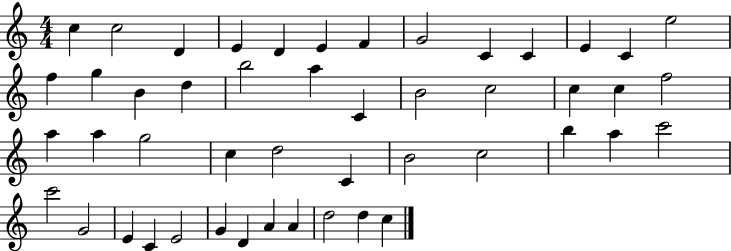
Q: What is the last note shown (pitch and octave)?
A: C5